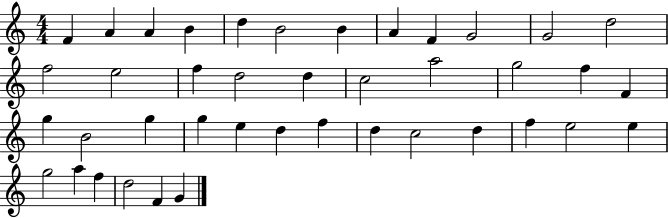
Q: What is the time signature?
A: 4/4